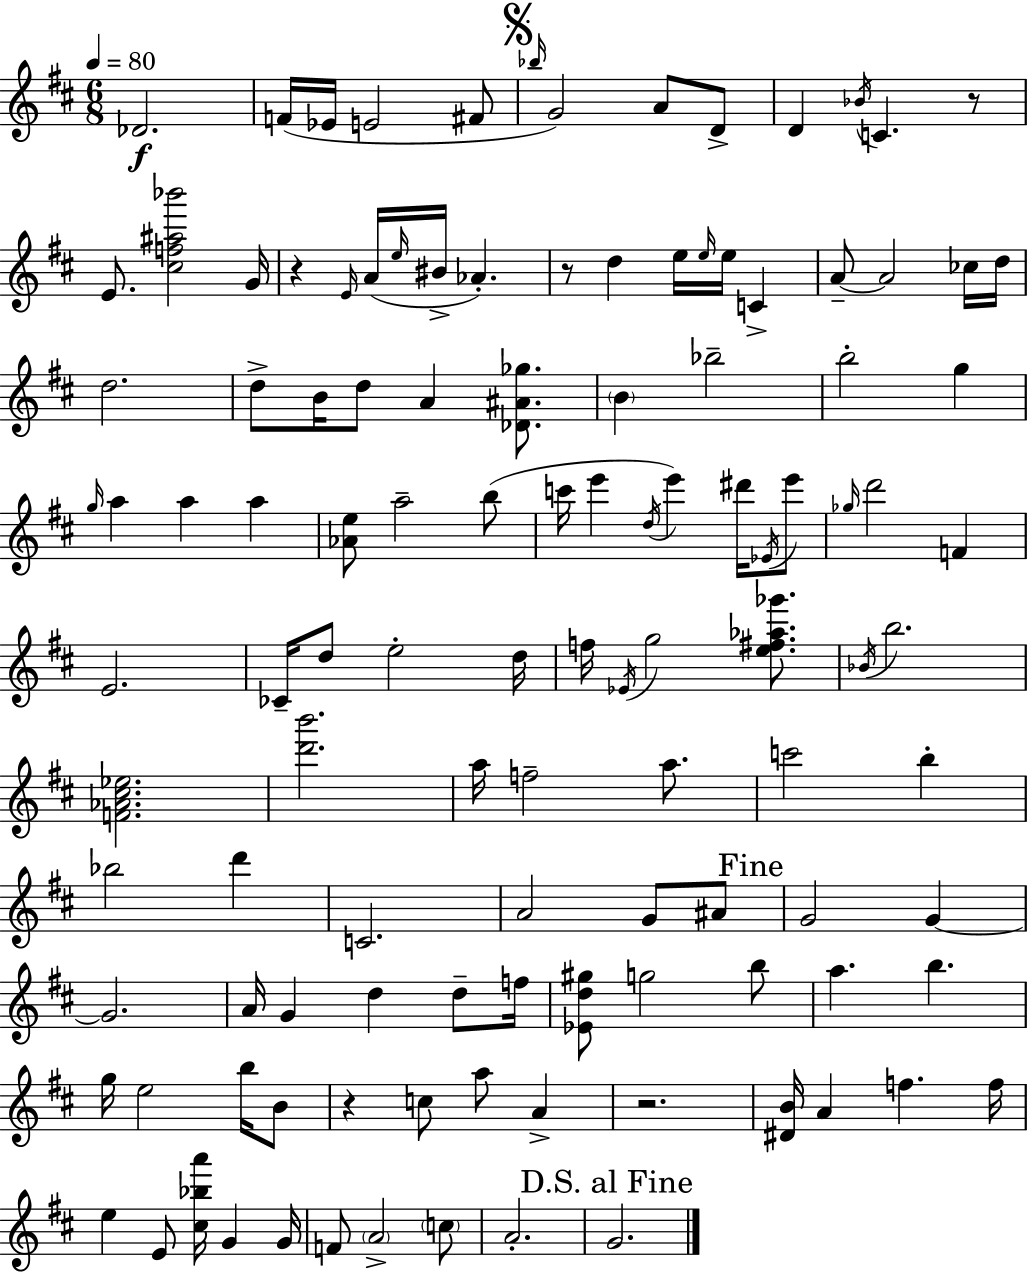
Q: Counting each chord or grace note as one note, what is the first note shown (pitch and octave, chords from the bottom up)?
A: Db4